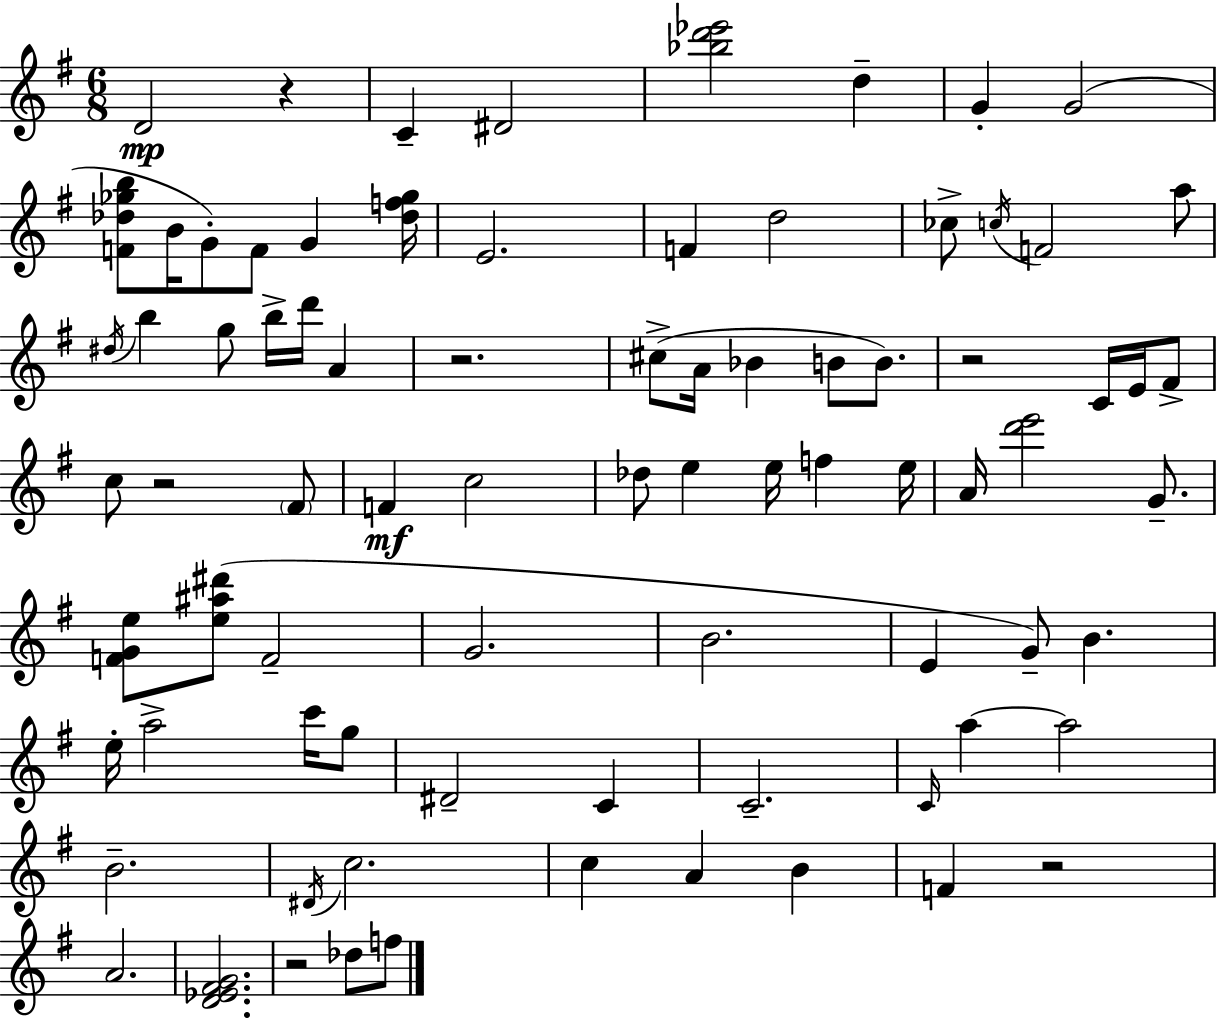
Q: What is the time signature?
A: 6/8